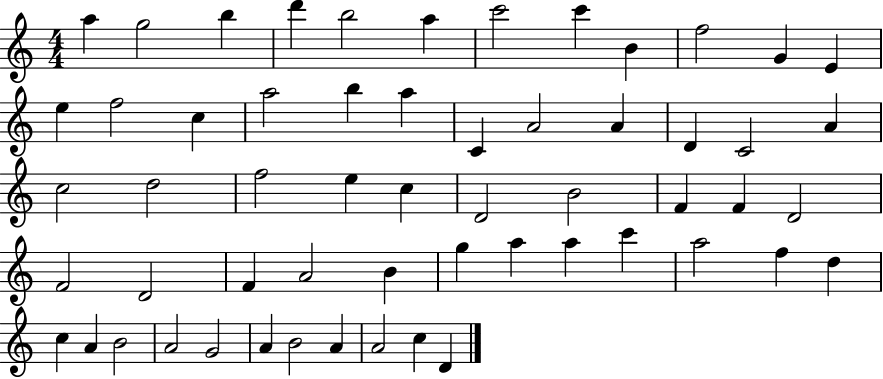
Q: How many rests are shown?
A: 0